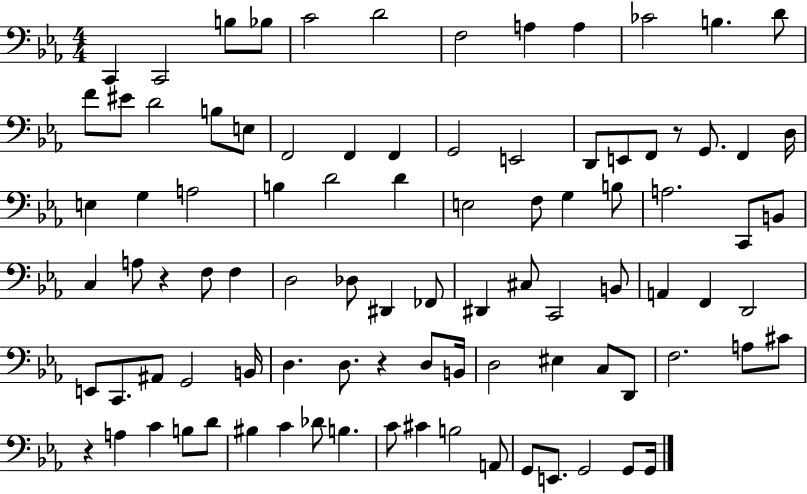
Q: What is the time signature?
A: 4/4